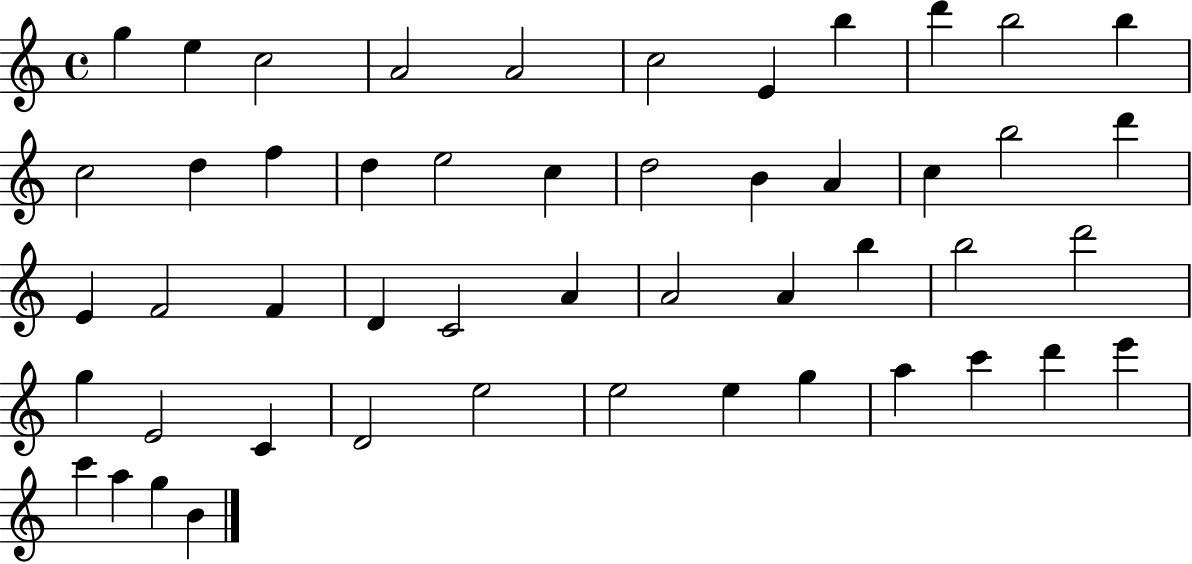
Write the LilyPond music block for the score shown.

{
  \clef treble
  \time 4/4
  \defaultTimeSignature
  \key c \major
  g''4 e''4 c''2 | a'2 a'2 | c''2 e'4 b''4 | d'''4 b''2 b''4 | \break c''2 d''4 f''4 | d''4 e''2 c''4 | d''2 b'4 a'4 | c''4 b''2 d'''4 | \break e'4 f'2 f'4 | d'4 c'2 a'4 | a'2 a'4 b''4 | b''2 d'''2 | \break g''4 e'2 c'4 | d'2 e''2 | e''2 e''4 g''4 | a''4 c'''4 d'''4 e'''4 | \break c'''4 a''4 g''4 b'4 | \bar "|."
}